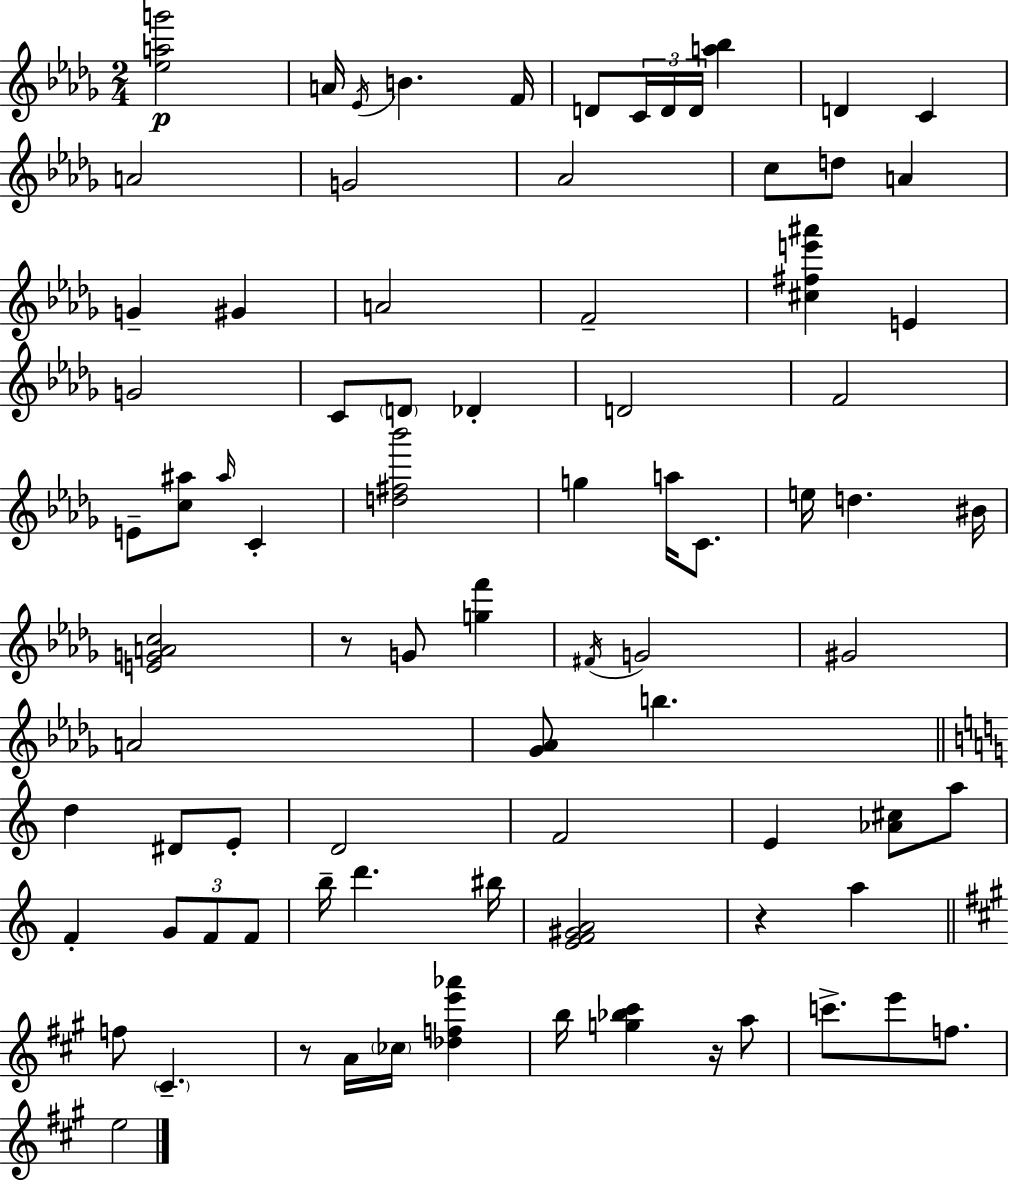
{
  \clef treble
  \numericTimeSignature
  \time 2/4
  \key bes \minor
  <ees'' a'' g'''>2\p | a'16 \acciaccatura { ees'16 } b'4. f'16 | d'8 \tuplet 3/2 { c'16 d'16 d'16 } <a'' bes''>4 | d'4 c'4 | \break a'2 | g'2 | aes'2 | c''8 d''8 a'4 | \break g'4-- gis'4 | a'2 | f'2-- | <cis'' fis'' e''' ais'''>4 e'4 | \break g'2 | c'8 \parenthesize d'8 des'4-. | d'2 | f'2 | \break e'8-- <c'' ais''>8 \grace { ais''16 } c'4-. | <d'' fis'' bes'''>2 | g''4 a''16 c'8. | e''16 d''4. bis'16 | \break <e' g' a' c''>2 | r8 g'8 <g'' f'''>4 | \acciaccatura { fis'16 } g'2 | gis'2 | \break a'2 | <ges' aes'>8 b''4. | \bar "||" \break \key a \minor d''4 dis'8 e'8-. | d'2 | f'2 | e'4 <aes' cis''>8 a''8 | \break f'4-. \tuplet 3/2 { g'8 f'8 f'8 } | b''16-- d'''4. bis''16 | <e' f' gis' a'>2 | r4 a''4 | \break \bar "||" \break \key a \major f''8 \parenthesize cis'4.-- | r8 a'16 \parenthesize ces''16 <des'' f'' e''' aes'''>4 | b''16 <g'' bes'' cis'''>4 r16 a''8 | c'''8.-> e'''8 f''8. | \break e''2 | \bar "|."
}